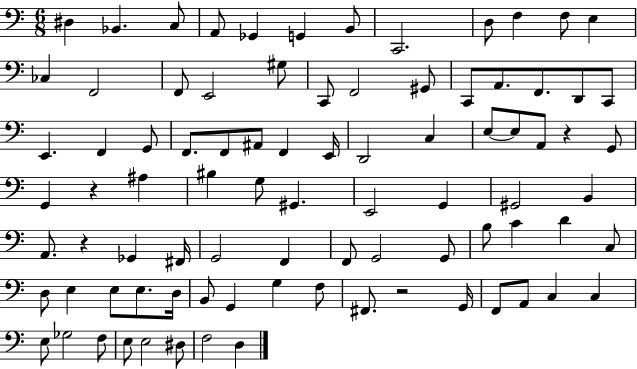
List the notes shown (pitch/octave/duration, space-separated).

D#3/q Bb2/q. C3/e A2/e Gb2/q G2/q B2/e C2/h. D3/e F3/q F3/e E3/q Cb3/q F2/h F2/e E2/h G#3/e C2/e F2/h G#2/e C2/e A2/e. F2/e. D2/e C2/e E2/q. F2/q G2/e F2/e. F2/e A#2/e F2/q E2/s D2/h C3/q E3/e E3/e A2/e R/q G2/e G2/q R/q A#3/q B#3/q G3/e G#2/q. E2/h G2/q G#2/h B2/q A2/e. R/q Gb2/q F#2/s G2/h F2/q F2/e G2/h G2/e B3/e C4/q D4/q C3/e D3/e E3/q E3/e E3/e. D3/s B2/e G2/q G3/q F3/e F#2/e. R/h G2/s F2/e A2/e C3/q C3/q E3/e Gb3/h F3/e E3/e E3/h D#3/e F3/h D3/q